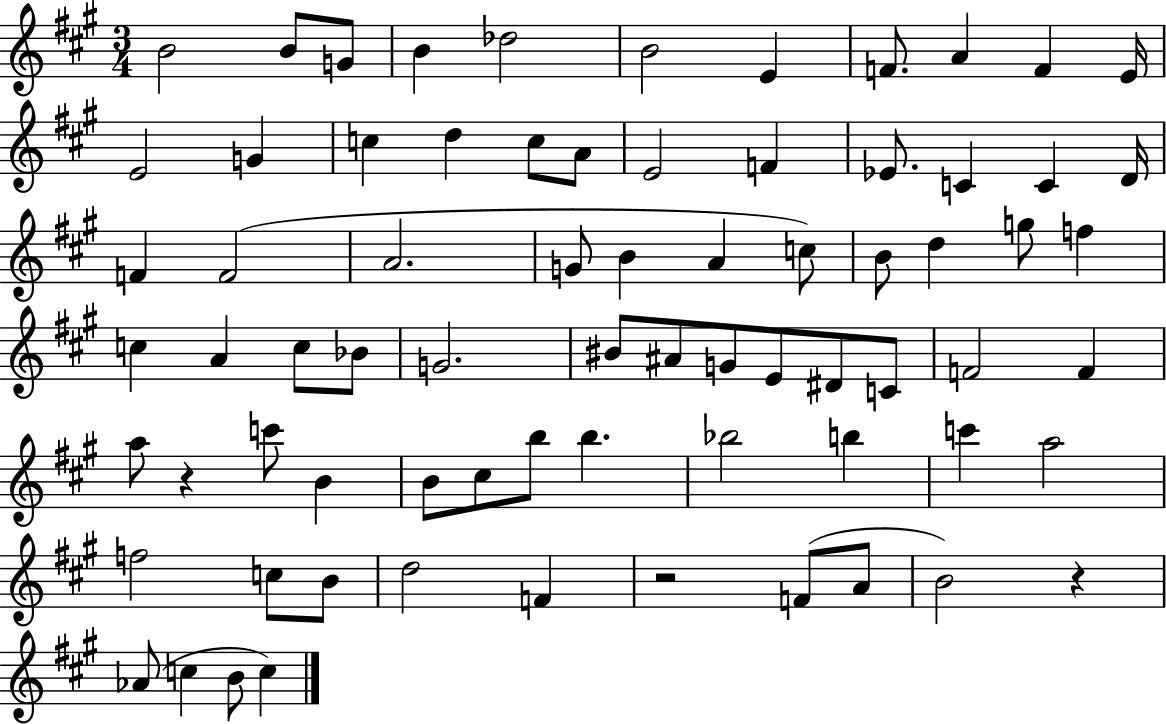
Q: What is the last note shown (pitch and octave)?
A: C5